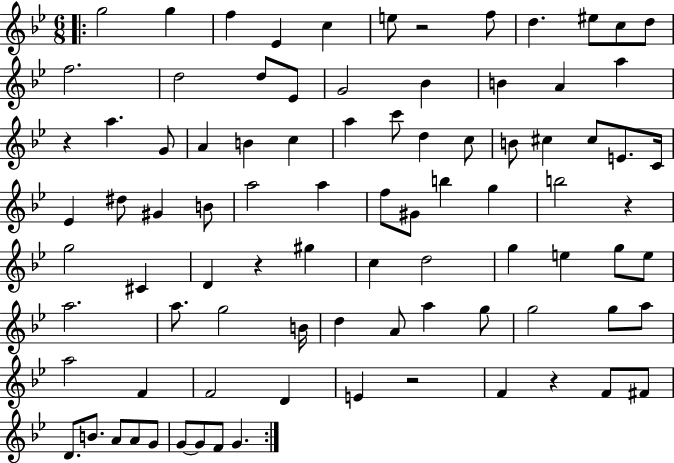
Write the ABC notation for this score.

X:1
T:
M:6/8
L:1/8
K:Bb
|: g4 g2 | f2 E2 c2 | =e z4 f | d3 ^e c d |
f6 | d4 d E | G4 B2 | =B2 A2 a2 |
z2 a3 G | A2 =B2 c2 | a2 c' d2 c | =B ^c2 ^c =E3/2 =C/2 |
E2 ^d ^G2 =B | a4 a2 | f ^G =b2 =g2 | =b4 z2 |
g4 ^C2 | D2 z2 ^g2 | c2 d4 | g2 =e2 g =e |
a6 | a3/2 g4 =B/2 | d2 A a2 g | g4 g a |
a4 F2 | F4 D2 | =E2 z4 | F2 z2 F ^F |
D3/2 =B3/2 A A G | G- G F G3 :|